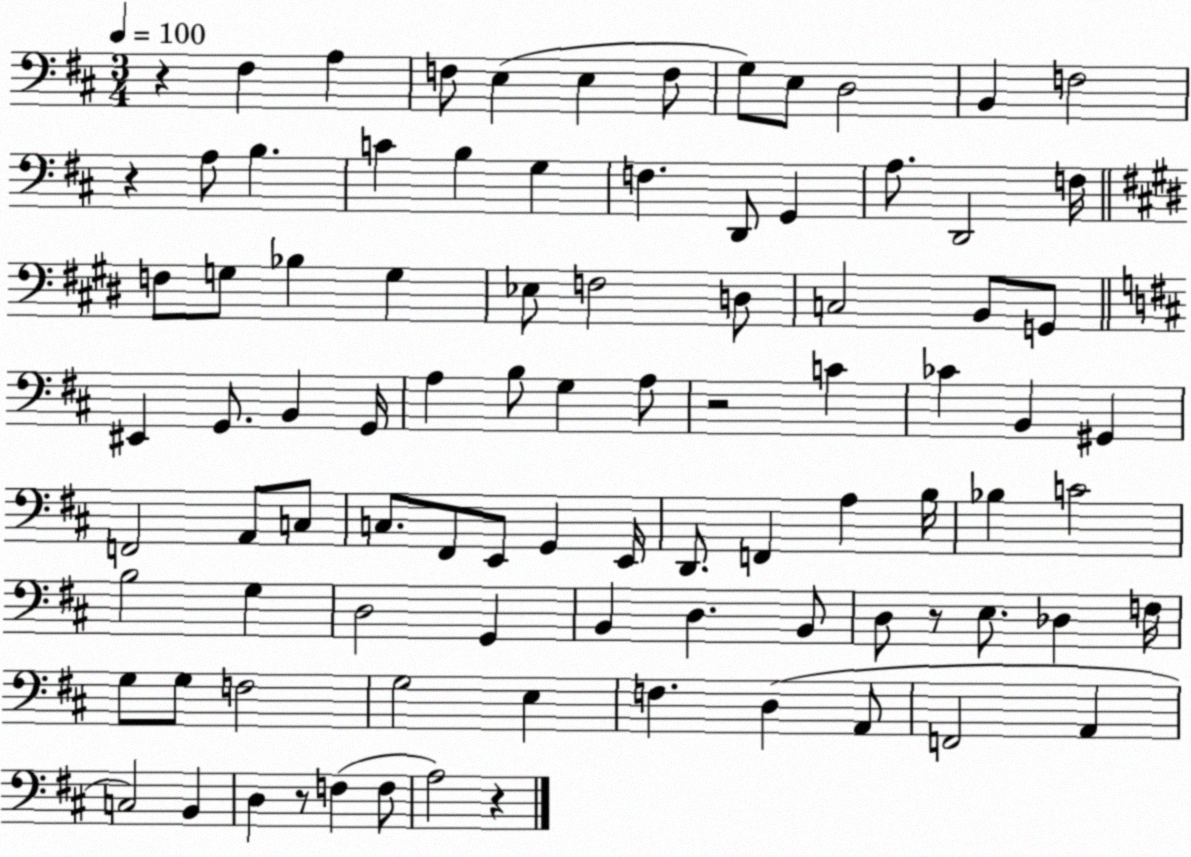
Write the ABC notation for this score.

X:1
T:
M:3/4
L:1/8
Q:1/4=100
K:D clef=bass
z2 F,2 A,2 | =F, (E,2 E,2 =F, | G,) E, D,4 | B,,2 =F,4 |
z2 A, B,3 | =C2 B,2 G,2 | =F,3 D,, G,,2 | A,3/2 D,,4 =F,/2 ||
K:E clef=bass
=F, =G, _B,2 =G,2 | _E, =F,4 =D, | =C,4 B,, =G,, ||
K:D clef=bass
^E,,2 G,,3/2 B,,2 G,,/2 | A,2 B, G,2 A, | z4 =C2 | _C2 B,,2 ^G,,2 |
=F,,4 A,, =C, | =C,3/2 F,, E,, G,,2 E,,/2 | D,,3/2 =F,,2 A,2 B,/2 | _B,2 =C4 |
B,4 G,2 | D,4 G,,2 | B,,2 D,3 B,, | D, z E,3/2 _D,2 =F,/2 |
G, G, =F,4 | G,4 E,2 | =F,3 (D,2 A,, | =F,,4 A,,2 |
=C,4) B,,2 | D,2 z (=F,2 =F, | A,4) z2 |]